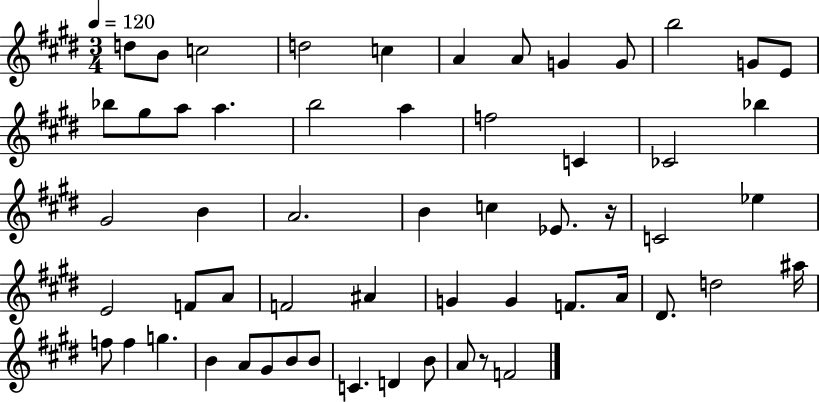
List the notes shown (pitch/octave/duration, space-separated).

D5/e B4/e C5/h D5/h C5/q A4/q A4/e G4/q G4/e B5/h G4/e E4/e Bb5/e G#5/e A5/e A5/q. B5/h A5/q F5/h C4/q Cb4/h Bb5/q G#4/h B4/q A4/h. B4/q C5/q Eb4/e. R/s C4/h Eb5/q E4/h F4/e A4/e F4/h A#4/q G4/q G4/q F4/e. A4/s D#4/e. D5/h A#5/s F5/e F5/q G5/q. B4/q A4/e G#4/e B4/e B4/e C4/q. D4/q B4/e A4/e R/e F4/h